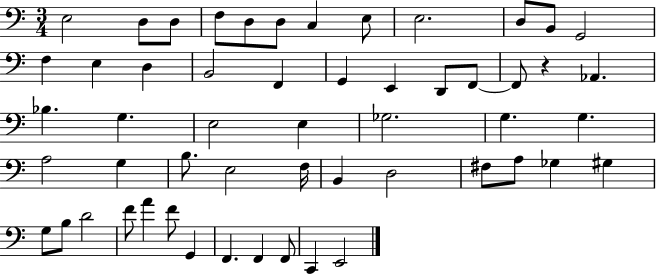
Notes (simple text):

E3/h D3/e D3/e F3/e D3/e D3/e C3/q E3/e E3/h. D3/e B2/e G2/h F3/q E3/q D3/q B2/h F2/q G2/q E2/q D2/e F2/e F2/e R/q Ab2/q. Bb3/q. G3/q. E3/h E3/q Gb3/h. G3/q. G3/q. A3/h G3/q B3/e. E3/h F3/s B2/q D3/h F#3/e A3/e Gb3/q G#3/q G3/e B3/e D4/h F4/e A4/q F4/e G2/q F2/q. F2/q F2/e C2/q E2/h